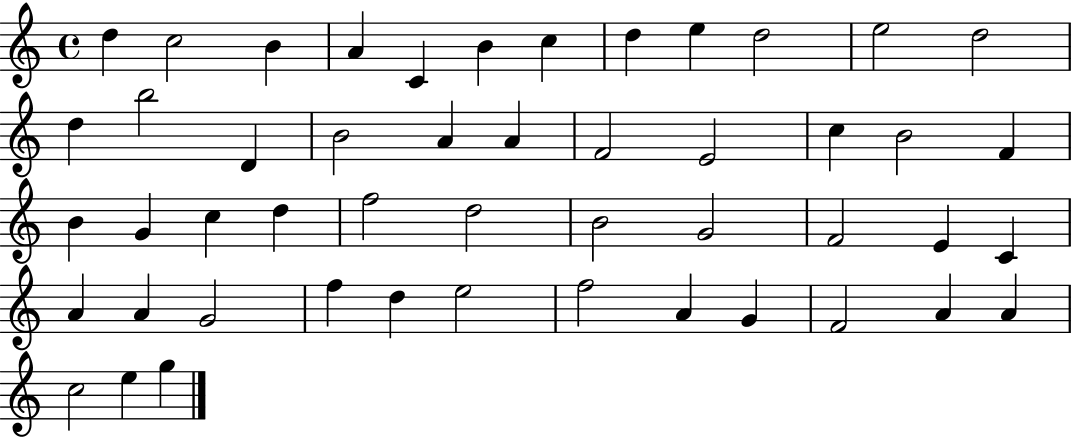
D5/q C5/h B4/q A4/q C4/q B4/q C5/q D5/q E5/q D5/h E5/h D5/h D5/q B5/h D4/q B4/h A4/q A4/q F4/h E4/h C5/q B4/h F4/q B4/q G4/q C5/q D5/q F5/h D5/h B4/h G4/h F4/h E4/q C4/q A4/q A4/q G4/h F5/q D5/q E5/h F5/h A4/q G4/q F4/h A4/q A4/q C5/h E5/q G5/q